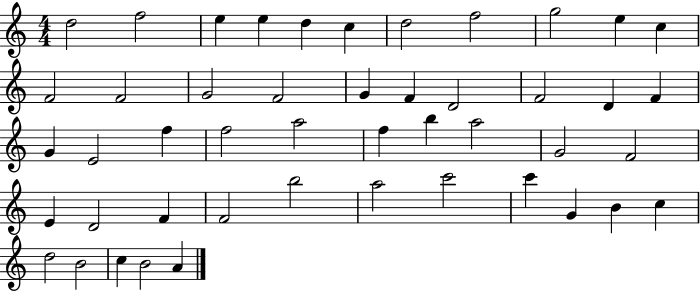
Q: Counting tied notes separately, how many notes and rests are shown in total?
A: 47